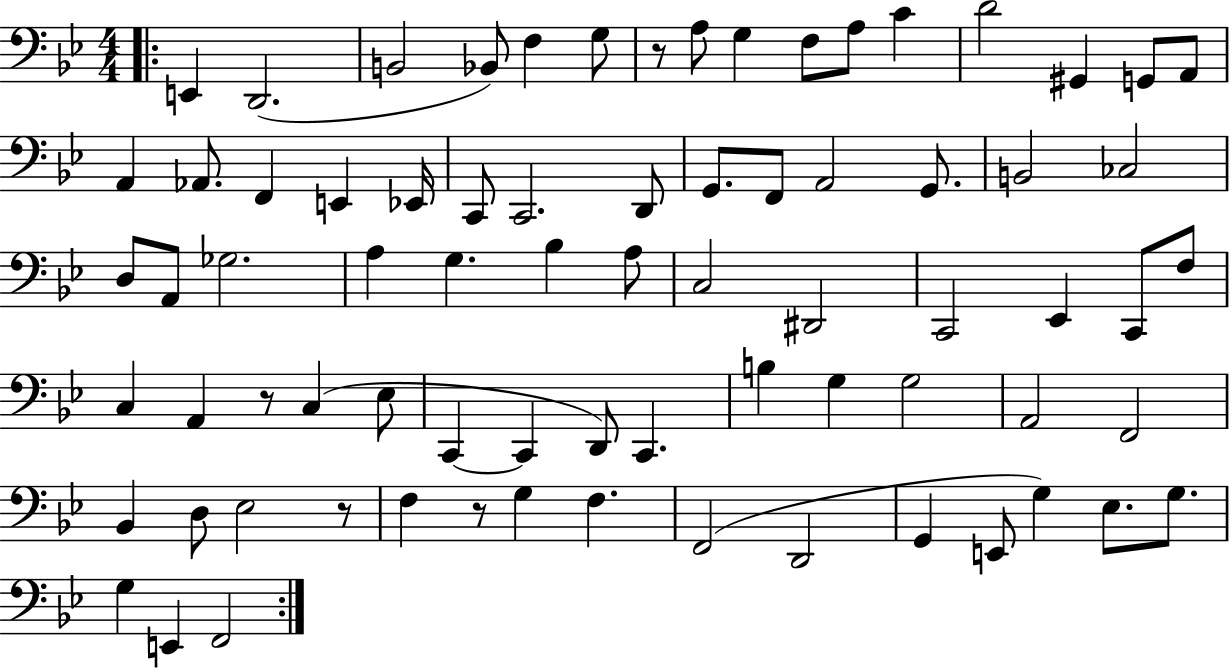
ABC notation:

X:1
T:
M:4/4
L:1/8
K:Bb clef=bass
|: =E,,2 (D,,6 | =B,,4 _B,,) F,2 G, | z A, G,2 F, A, C2 | D4 ^G,,2 =G,, A,, |
A,,2 _A,,3/2 F,,2 =E,,2 _E,,/2 | C,, C,,6 D,, | G,,3/2 F,, A,,4 G,,3/2 | =B,,4 _C,4 |
D, A,, _G,6 | A,2 G,3 B,2 A, | C,4 ^D,,4 | C,,4 E,,2 C,, F, |
C,2 A,,2 z (C,2 E, | C,,2- C,,2 D,,) C,,3 | =B,2 G,2 G,4 | A,,4 F,,4 |
B,,2 D, E,4 z | F,2 z G,2 F,3 | (F,,4 D,,4 | G,,2 =E,, G,2) _E,3/2 G,3/2 |
G,2 =E,,2 F,,4 :|